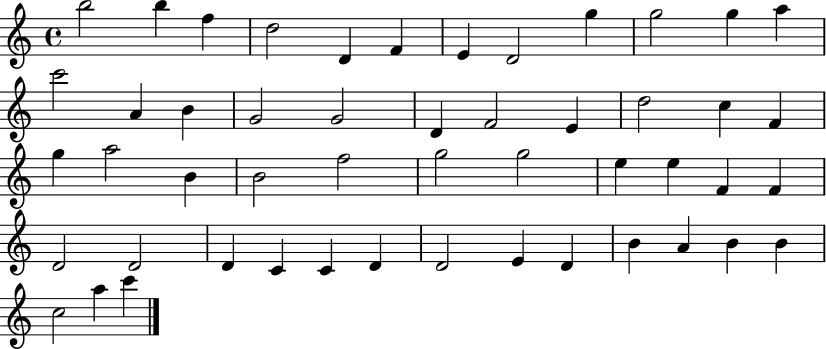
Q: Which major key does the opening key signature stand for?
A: C major